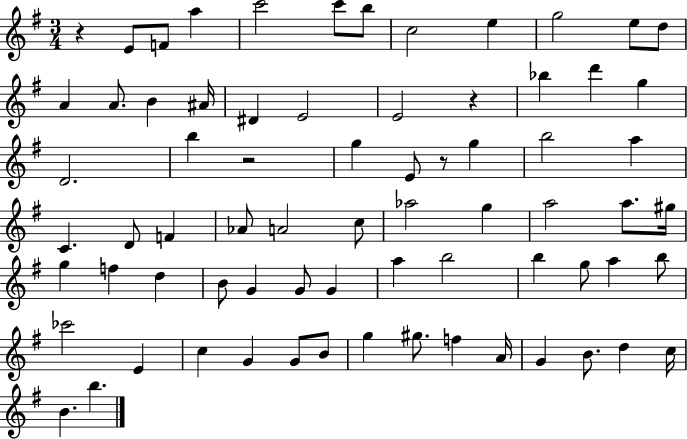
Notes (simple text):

R/q E4/e F4/e A5/q C6/h C6/e B5/e C5/h E5/q G5/h E5/e D5/e A4/q A4/e. B4/q A#4/s D#4/q E4/h E4/h R/q Bb5/q D6/q G5/q D4/h. B5/q R/h G5/q E4/e R/e G5/q B5/h A5/q C4/q. D4/e F4/q Ab4/e A4/h C5/e Ab5/h G5/q A5/h A5/e. G#5/s G5/q F5/q D5/q B4/e G4/q G4/e G4/q A5/q B5/h B5/q G5/e A5/q B5/e Cb6/h E4/q C5/q G4/q G4/e B4/e G5/q G#5/e. F5/q A4/s G4/q B4/e. D5/q C5/s B4/q. B5/q.